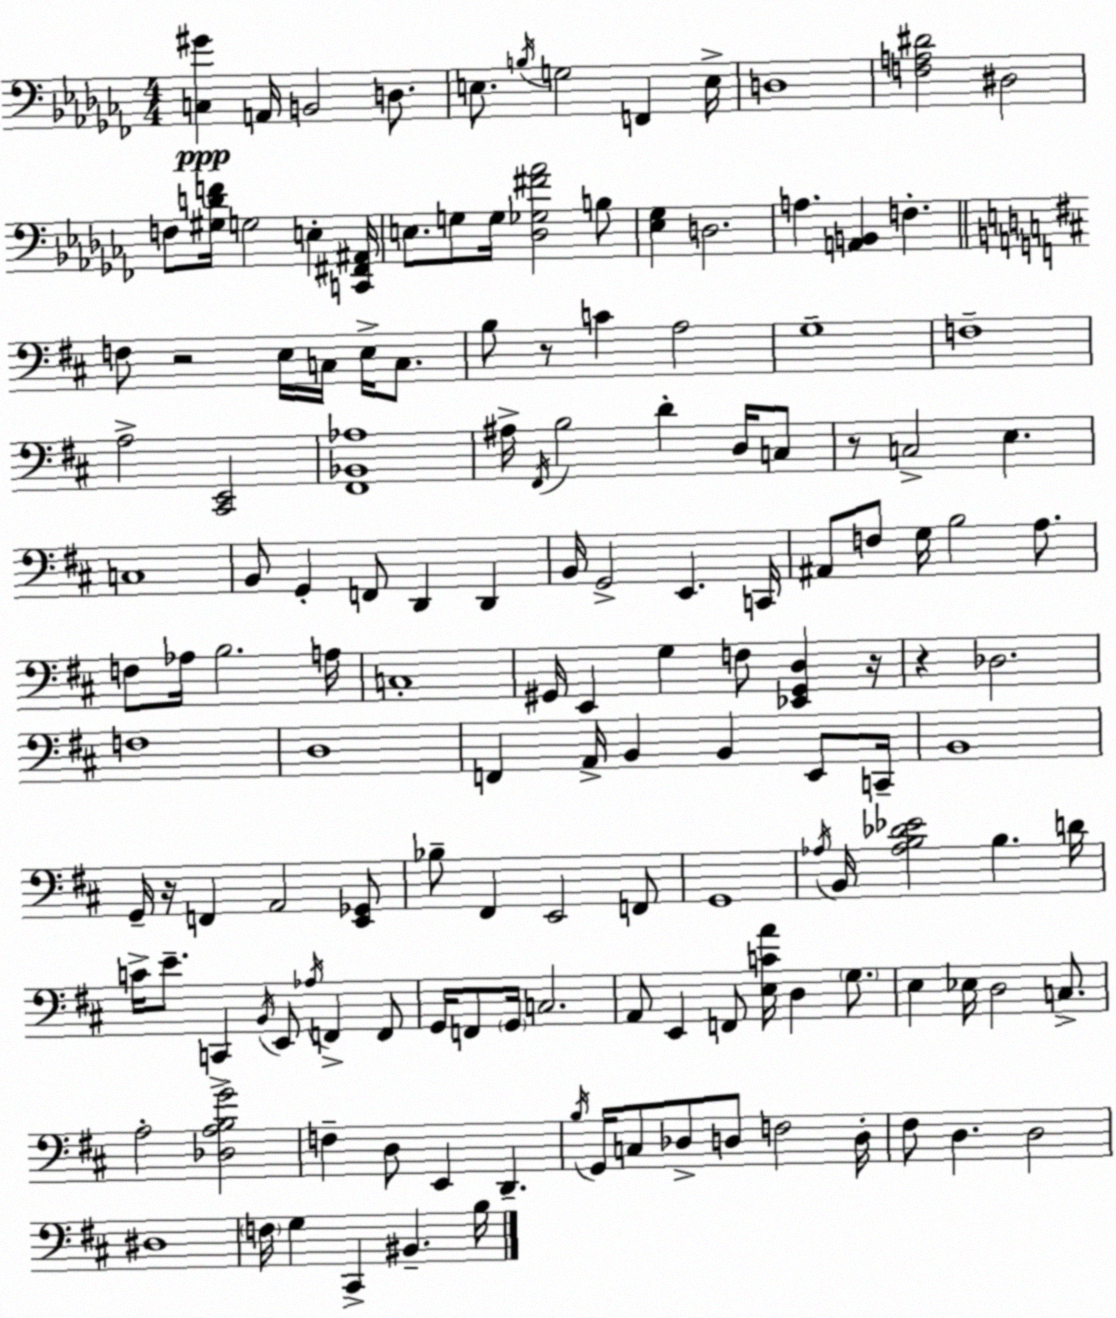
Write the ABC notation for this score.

X:1
T:
M:4/4
L:1/8
K:Abm clef=bass
!ppp![=C,^G]2 =A,,/2 =B,,4 =D,3/2 | =E,3/2 {/=B,/2} =G,4 =F,,2 !accent!=E,/2 | =D,8 | [=F,=A,^D]4 ^D,4 |
=F, [^G,=D=F]/2 =G,4 .=E,2 [=C,,^F,,^A,,]/2 | =E,3/2 =G, =G,/2 [D,_G,^FA]4 =B, | [E,G,]2 =D,6 | =A,3 [=A,,=B,,]2 .=F,3 ||
K:Bm clef=bass
=F, z4 E,/2 =C,/2 !accent!E,/2 =C,3/2 | B, z =C2 A,4 | !tenuto!G,8 | !tenuto!=F,8 |
!accent!A,4 [C,,E,,]4 | [F,,_B,,_A,]8 | !accent!^A,/2 {/F,,/2} B,4 .D2 D,/2 =C, | z !accent!=C,4 E,3 |
=C,8 | B,, .G,,2 =F,, D,,2 D,,2 | B,,/2 !accent!G,,4 E,,3 =C,,/2 | ^A,, =F, G,/2 B,4 =A,3/2 |
=F, _A,/2 B,6 =A,/2 | .=C,8 | ^G,,/2 E,,2 =G,2 =F, [_E,,^G,,D,]2 z/2 | z2 _D,6 |
=F,8 | D,8 | =F,,2 !accent!A,,/2 B,,2 B,,2 E,, !tenuto!=C,,/2 | B,,8 |
!tenuto!G,,/2 z/2 =F,,2 A,,4 [E,,_G,,] | !tenuto!_B, F,,2 E,,4 =F,, | G,,8 | {/_A,/2} B,,/2 [_A,B,_D_E]4 B,3 =D/2 |
!accent!=C/2 !tenuto!E3/2 !accent!=C,,2 {/B,,/2} E,, {/_A,/2} !accent!=F,,2 =F,, | G,,/2 =F,, G,,/2 =C,6 | A,, E,,2 =F,, [E,=CA]/2 D,2 G,3/2 | E,2 _E,/2 D,4 !accent!=C,3/2 |
.A,4 [_D,A,B,G]4 | !tenuto!=F,2 D, E,,2 !tenuto!D,,3 | {/B,/2} G,,/2 =C, !accent!_D, =D, =F,4 .=D,/2 | F, D,3 D,4 |
^D,8 | =F,/2 G,2 !accent!C,,2 !tenuto!^B,,3 =B,/2 |]